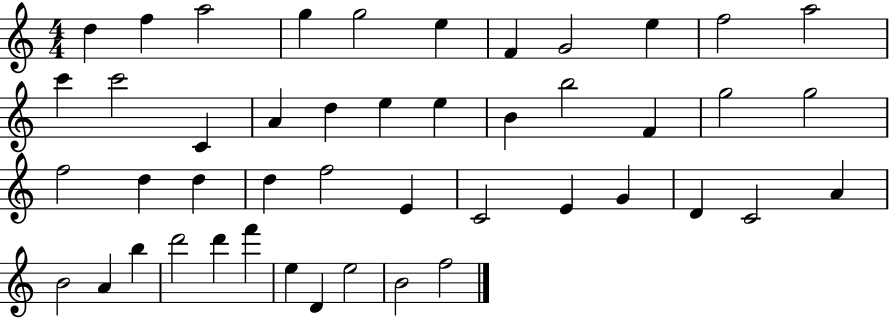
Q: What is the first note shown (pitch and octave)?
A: D5